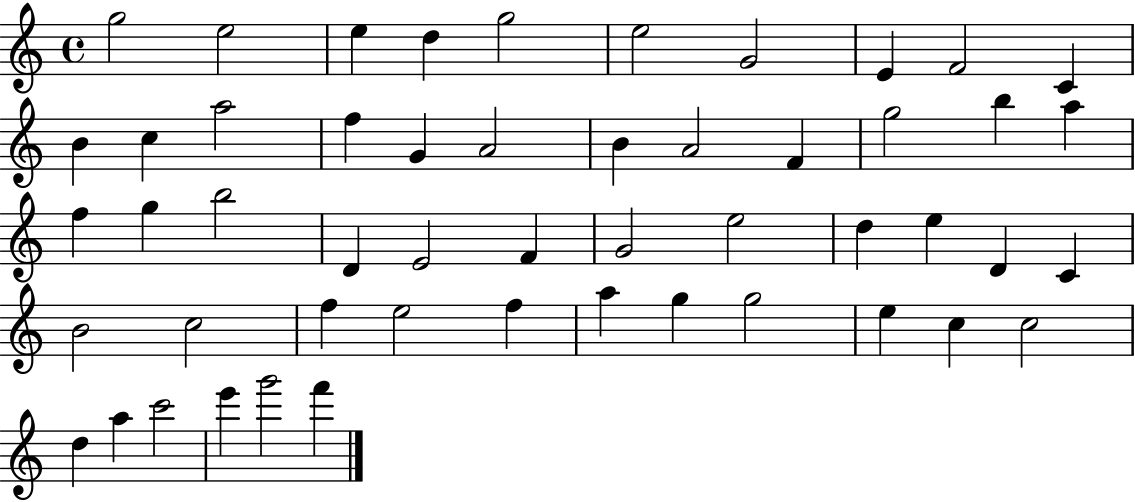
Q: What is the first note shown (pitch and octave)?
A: G5